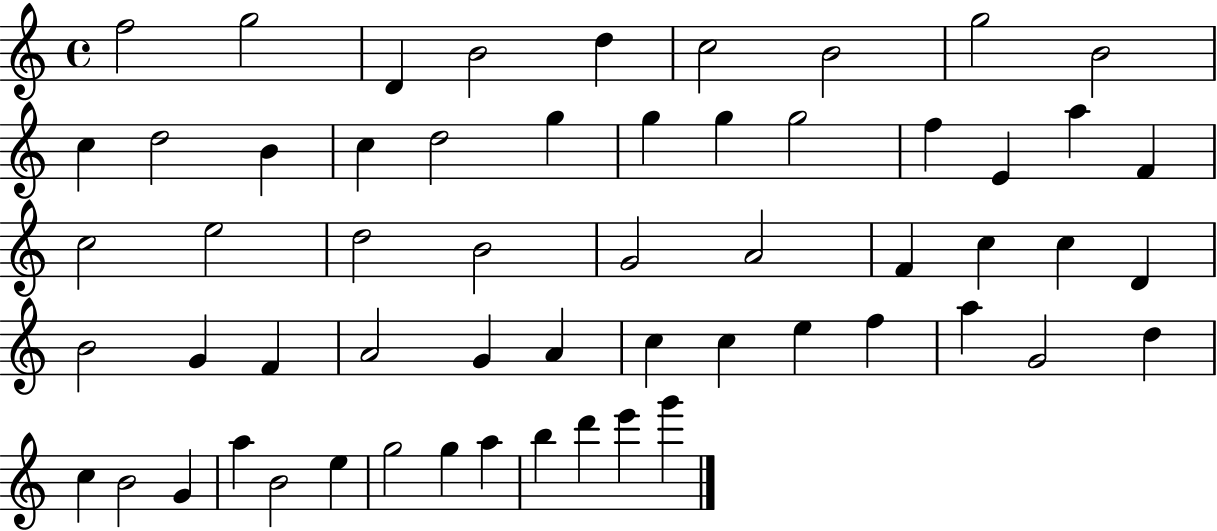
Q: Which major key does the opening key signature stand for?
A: C major